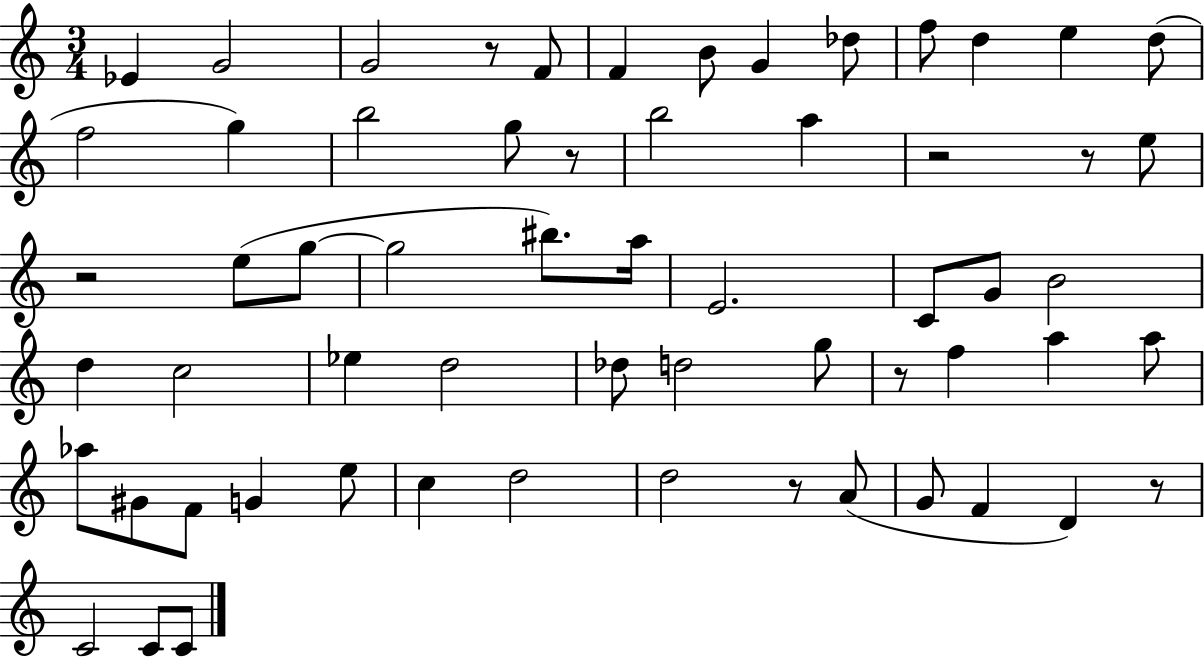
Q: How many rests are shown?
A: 8